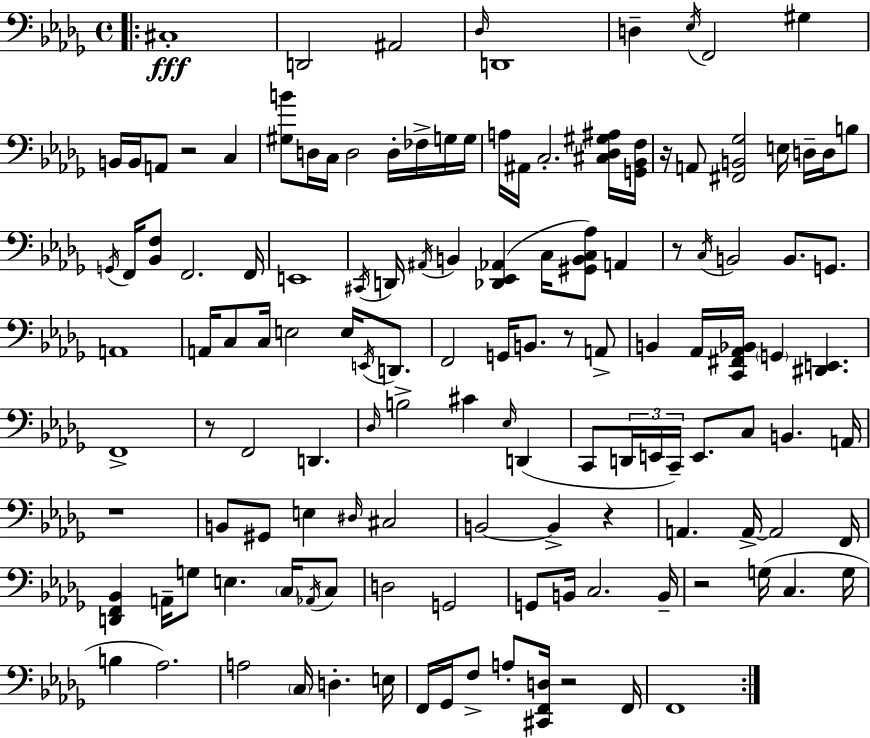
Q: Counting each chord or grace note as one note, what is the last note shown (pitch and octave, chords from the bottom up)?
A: F2